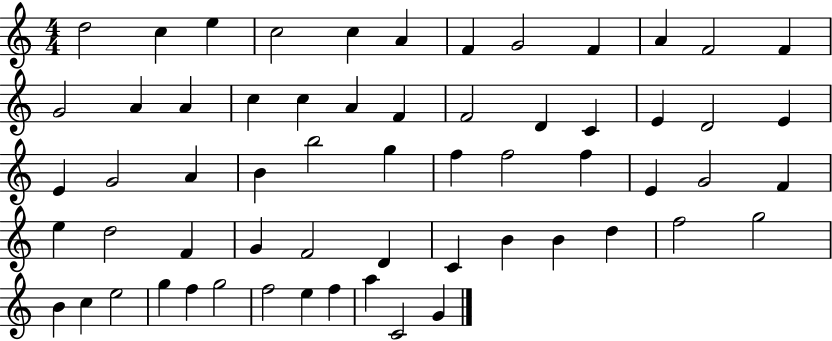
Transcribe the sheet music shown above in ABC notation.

X:1
T:
M:4/4
L:1/8
K:C
d4 c2 e2 | c4 c2 A2 | F2 G4 F2 | A2 F4 F2 |
G4 A2 A2 | c2 c2 A2 F2 | F4 D2 C2 | E2 D4 E2 |
E2 G4 A2 | B2 b4 g2 | f2 f4 f2 | E2 G4 F2 |
e2 d4 F2 | G2 F4 D2 | C2 B2 B2 d2 | f4 g4 |
B2 c2 e4 | g2 f2 g4 | f4 e2 f2 | a2 C4 G2 |]